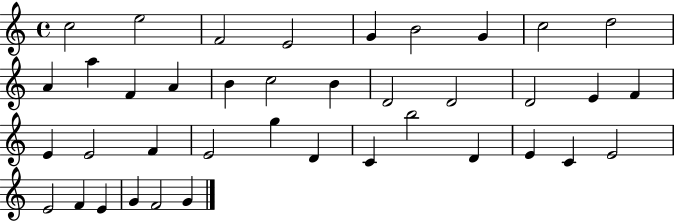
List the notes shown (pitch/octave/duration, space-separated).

C5/h E5/h F4/h E4/h G4/q B4/h G4/q C5/h D5/h A4/q A5/q F4/q A4/q B4/q C5/h B4/q D4/h D4/h D4/h E4/q F4/q E4/q E4/h F4/q E4/h G5/q D4/q C4/q B5/h D4/q E4/q C4/q E4/h E4/h F4/q E4/q G4/q F4/h G4/q